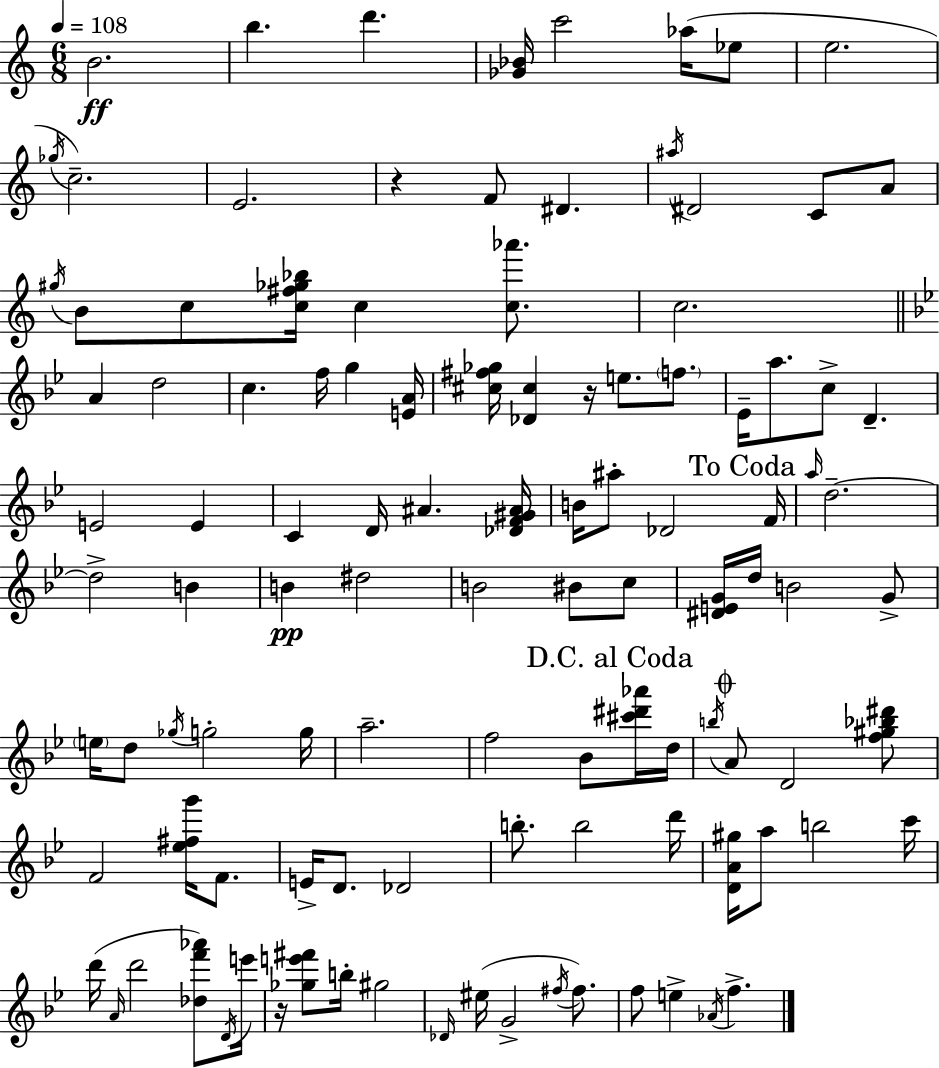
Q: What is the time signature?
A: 6/8